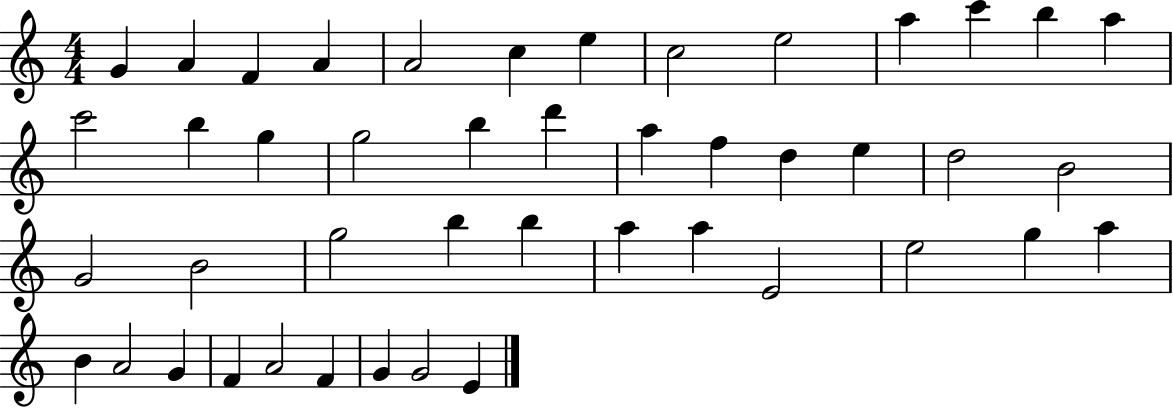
{
  \clef treble
  \numericTimeSignature
  \time 4/4
  \key c \major
  g'4 a'4 f'4 a'4 | a'2 c''4 e''4 | c''2 e''2 | a''4 c'''4 b''4 a''4 | \break c'''2 b''4 g''4 | g''2 b''4 d'''4 | a''4 f''4 d''4 e''4 | d''2 b'2 | \break g'2 b'2 | g''2 b''4 b''4 | a''4 a''4 e'2 | e''2 g''4 a''4 | \break b'4 a'2 g'4 | f'4 a'2 f'4 | g'4 g'2 e'4 | \bar "|."
}